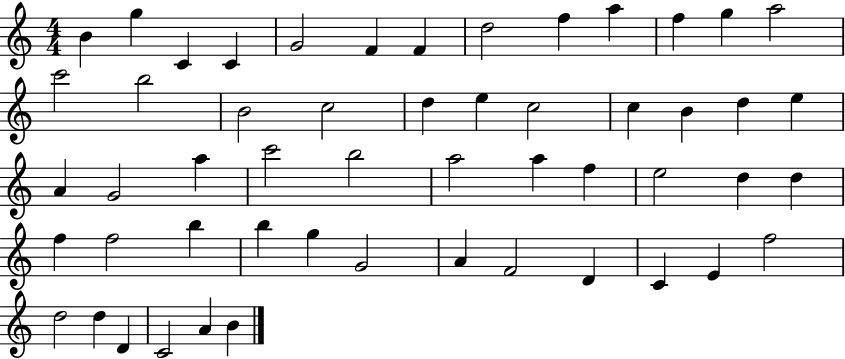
B4/q G5/q C4/q C4/q G4/h F4/q F4/q D5/h F5/q A5/q F5/q G5/q A5/h C6/h B5/h B4/h C5/h D5/q E5/q C5/h C5/q B4/q D5/q E5/q A4/q G4/h A5/q C6/h B5/h A5/h A5/q F5/q E5/h D5/q D5/q F5/q F5/h B5/q B5/q G5/q G4/h A4/q F4/h D4/q C4/q E4/q F5/h D5/h D5/q D4/q C4/h A4/q B4/q